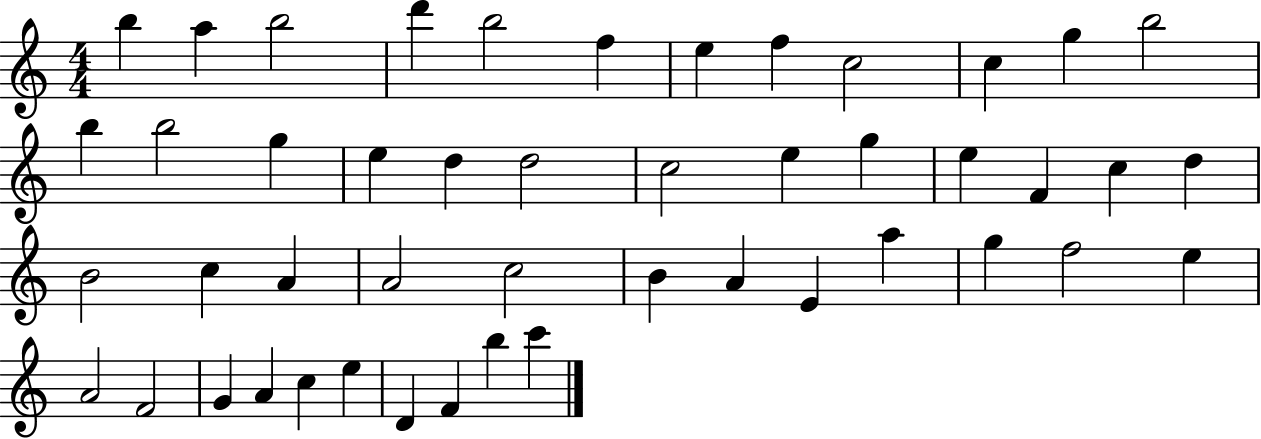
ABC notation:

X:1
T:
M:4/4
L:1/8
K:C
b2 a2 b4 | d'2 b4 f2 | e2 f2 c4 | c2 g2 b4 |
b2 b4 g2 | e2 d2 d4 | c4 e2 g2 | e2 F2 c2 d2 |
B4 c2 A2 | A4 c4 | B2 A2 E2 a2 | g2 f4 e2 |
A4 F4 | G2 A2 c2 e2 | D2 F2 b2 c'2 |]